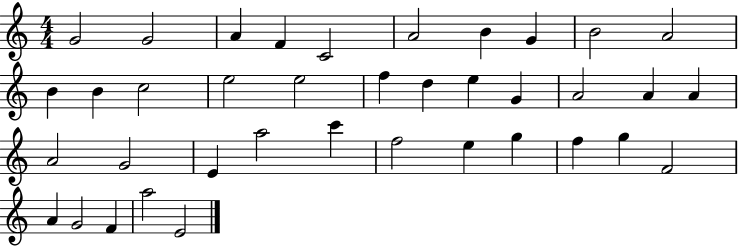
{
  \clef treble
  \numericTimeSignature
  \time 4/4
  \key c \major
  g'2 g'2 | a'4 f'4 c'2 | a'2 b'4 g'4 | b'2 a'2 | \break b'4 b'4 c''2 | e''2 e''2 | f''4 d''4 e''4 g'4 | a'2 a'4 a'4 | \break a'2 g'2 | e'4 a''2 c'''4 | f''2 e''4 g''4 | f''4 g''4 f'2 | \break a'4 g'2 f'4 | a''2 e'2 | \bar "|."
}